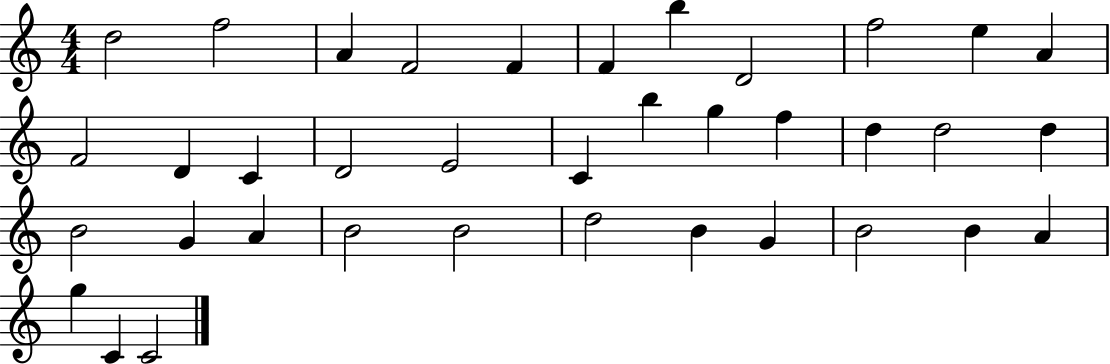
D5/h F5/h A4/q F4/h F4/q F4/q B5/q D4/h F5/h E5/q A4/q F4/h D4/q C4/q D4/h E4/h C4/q B5/q G5/q F5/q D5/q D5/h D5/q B4/h G4/q A4/q B4/h B4/h D5/h B4/q G4/q B4/h B4/q A4/q G5/q C4/q C4/h